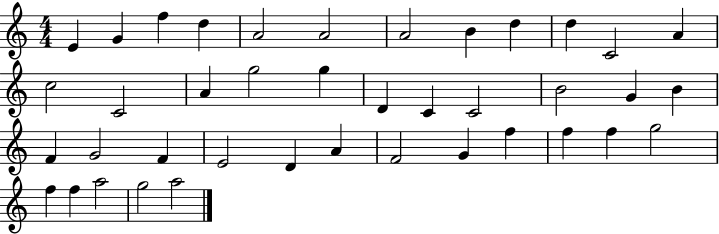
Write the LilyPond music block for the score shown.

{
  \clef treble
  \numericTimeSignature
  \time 4/4
  \key c \major
  e'4 g'4 f''4 d''4 | a'2 a'2 | a'2 b'4 d''4 | d''4 c'2 a'4 | \break c''2 c'2 | a'4 g''2 g''4 | d'4 c'4 c'2 | b'2 g'4 b'4 | \break f'4 g'2 f'4 | e'2 d'4 a'4 | f'2 g'4 f''4 | f''4 f''4 g''2 | \break f''4 f''4 a''2 | g''2 a''2 | \bar "|."
}